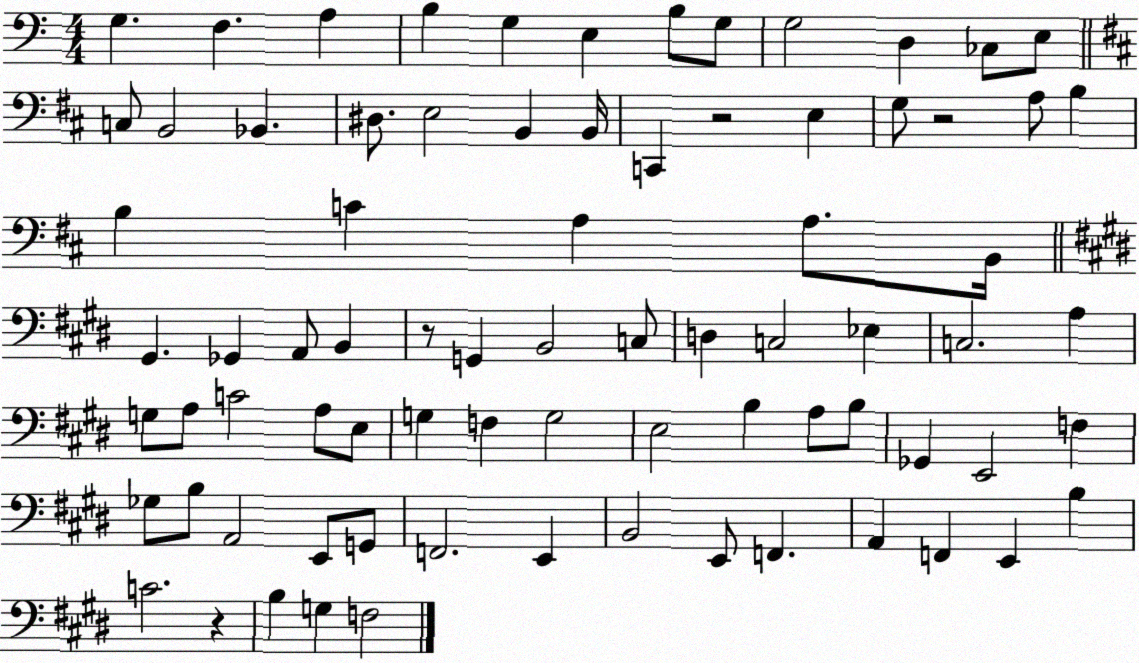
X:1
T:
M:4/4
L:1/8
K:C clef=bass
G,3 F,3 A,2 | B,2 G,2 E,2 B, G, | G,4 D,2 _C, E, ||
K:Bm clef=bass
=C, B,,4 _B,,3 | ^D,3/2 E,4 B,,2 B,,/2 | =C,,2 z4 E,2 | G, z4 A, B,2 |
B,2 =C2 A,2 A,3/2 B,,/2 ||
K:E clef=bass
G,,3 _G,,2 A,, B,,2 | z =G,,2 B,,4 =C, | =D,2 =C,4 _E,2 | =C,6 A,2 |
=G, A, =C4 A, E, | =G,2 =F,2 =G,4 | E,4 B,2 A, B, | _G,,2 E,,4 =F,2 |
_G, B, A,,4 E,, =G,, | =F,,6 E,,2 | B,,4 E,, =F,,3 | A,,2 =F,,2 E,,2 B,2 |
=C6 z2 | B,2 =G,2 =F,4 |]